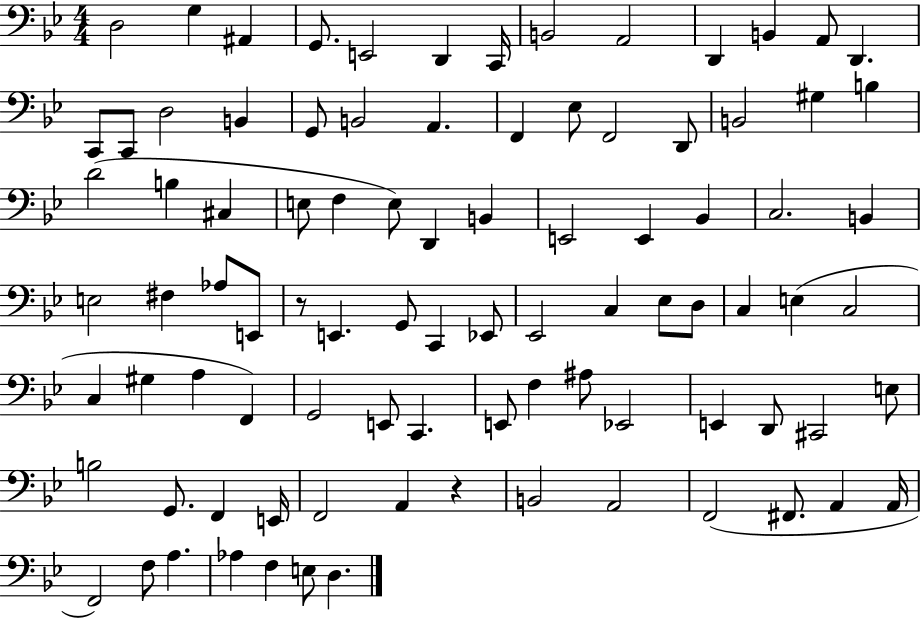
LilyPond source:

{
  \clef bass
  \numericTimeSignature
  \time 4/4
  \key bes \major
  d2 g4 ais,4 | g,8. e,2 d,4 c,16 | b,2 a,2 | d,4 b,4 a,8 d,4. | \break c,8 c,8 d2 b,4 | g,8 b,2 a,4. | f,4 ees8 f,2 d,8 | b,2 gis4 b4 | \break d'2( b4 cis4 | e8 f4 e8) d,4 b,4 | e,2 e,4 bes,4 | c2. b,4 | \break e2 fis4 aes8 e,8 | r8 e,4. g,8 c,4 ees,8 | ees,2 c4 ees8 d8 | c4 e4( c2 | \break c4 gis4 a4 f,4) | g,2 e,8 c,4. | e,8 f4 ais8 ees,2 | e,4 d,8 cis,2 e8 | \break b2 g,8. f,4 e,16 | f,2 a,4 r4 | b,2 a,2 | f,2( fis,8. a,4 a,16 | \break f,2) f8 a4. | aes4 f4 e8 d4. | \bar "|."
}